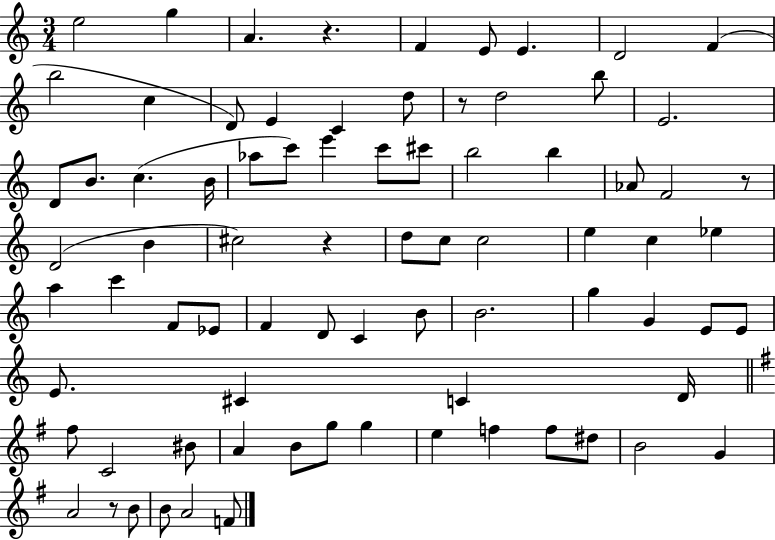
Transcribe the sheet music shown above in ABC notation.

X:1
T:
M:3/4
L:1/8
K:C
e4 g2 | A3 z3 | F2 E E3 | D4 (F2 |
b4 c2 | D) E2 C2 d | z d4 b | E6 |
D B3/2 (c3 B/2 | _a c') e'2 c' ^c' | b4 b2 | _A F4 z |
(D4 B2 | ^c4) z2 | d c c4 | e2 c2 _e2 |
a2 c'2 F _E | F2 D C2 B | B6 | g2 G2 E E |
E3/2 ^C2 =C2 D/2 ||
K:Em
f C4 ^B | A2 B g g2 | e2 =f2 =f ^d | B4 G2 |
A4 z B | B A4 =F |]